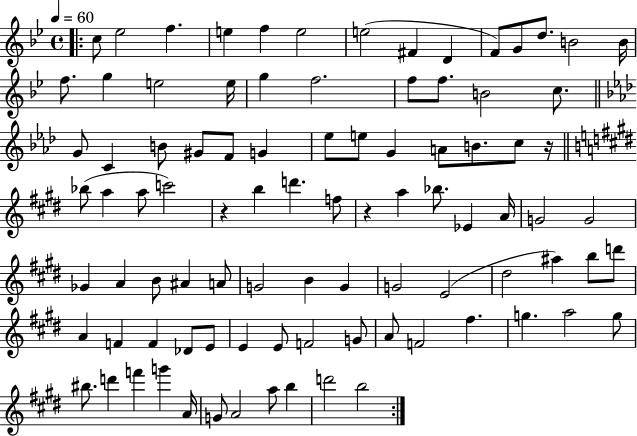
{
  \clef treble
  \time 4/4
  \defaultTimeSignature
  \key bes \major
  \tempo 4 = 60
  \repeat volta 2 { \bar ".|:" c''8 ees''2 f''4. | e''4 f''4 e''2 | e''2( fis'4 d'4 | f'8) g'8 d''8. b'2 b'16 | \break f''8. g''4 e''2 e''16 | g''4 f''2. | f''8 f''8. b'2 c''8. | \bar "||" \break \key aes \major g'8 c'4 b'8 gis'8 f'8 g'4 | ees''8 e''8 g'4 a'8 b'8. c''8 r16 | \bar "||" \break \key e \major bes''8( a''4 a''8 c'''2) | r4 b''4 d'''4. f''8 | r4 a''4 bes''8. ees'4 a'16 | g'2 g'2 | \break ges'4 a'4 b'8 ais'4 a'8 | g'2 b'4 g'4 | g'2 e'2( | dis''2 ais''4) b''8 d'''8 | \break a'4 f'4 f'4 des'8 e'8 | e'4 e'8 f'2 g'8 | a'8 f'2 fis''4. | g''4. a''2 g''8 | \break bis''8. d'''4 f'''4 g'''4 a'16 | g'8 a'2 a''8 b''4 | d'''2 b''2 | }
}